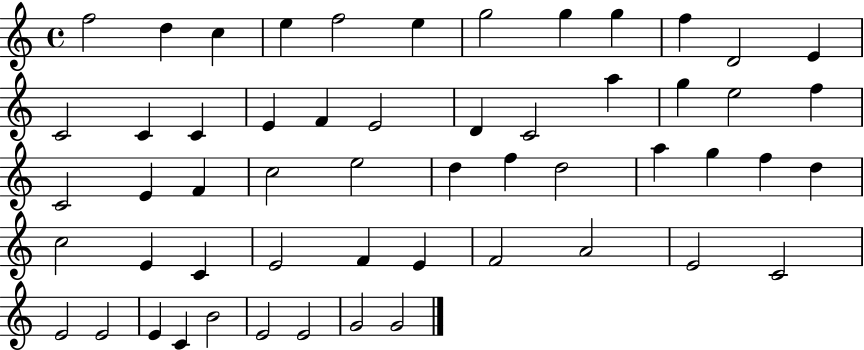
F5/h D5/q C5/q E5/q F5/h E5/q G5/h G5/q G5/q F5/q D4/h E4/q C4/h C4/q C4/q E4/q F4/q E4/h D4/q C4/h A5/q G5/q E5/h F5/q C4/h E4/q F4/q C5/h E5/h D5/q F5/q D5/h A5/q G5/q F5/q D5/q C5/h E4/q C4/q E4/h F4/q E4/q F4/h A4/h E4/h C4/h E4/h E4/h E4/q C4/q B4/h E4/h E4/h G4/h G4/h